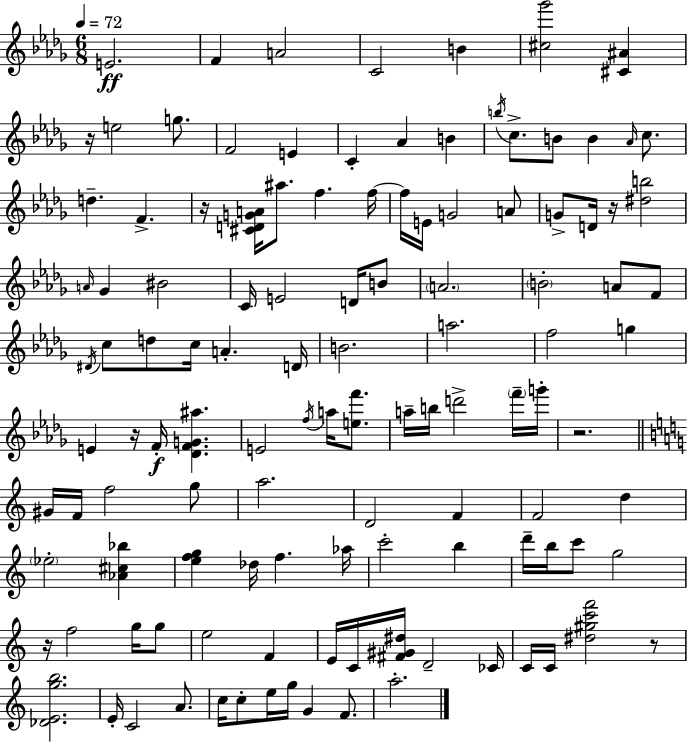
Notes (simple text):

E4/h. F4/q A4/h C4/h B4/q [C#5,Gb6]/h [C#4,A#4]/q R/s E5/h G5/e. F4/h E4/q C4/q Ab4/q B4/q {B5/s} C5/e. B4/e B4/q {Ab4/s} C5/e. D5/q. F4/q. R/s [C#4,D4,G4,A4]/s A#5/e. F5/q. F5/s F5/s E4/s G4/h A4/e G4/e D4/s R/s [D#5,B5]/h {A4/s} Gb4/q B#4/h C4/s E4/h D4/s B4/e A4/h. B4/h A4/e F4/e {D#4/s} C5/e D5/e C5/s A4/q. D4/s B4/h. A5/h. F5/h G5/q E4/q R/s F4/s [Db4,F4,G4,A#5]/q. E4/h {F5/s} A5/s [E5,F6]/e. A5/s B5/s D6/h F6/s G6/s R/h. G#4/s F4/s F5/h G5/e A5/h. D4/h F4/q F4/h D5/q Eb5/h [Ab4,C#5,Bb5]/q [E5,F5,G5]/q Db5/s F5/q. Ab5/s C6/h B5/q D6/s B5/s C6/e G5/h R/s F5/h G5/s G5/e E5/h F4/q E4/s C4/s [F#4,G#4,D#5]/s D4/h Cb4/s C4/s C4/s [D#5,G#5,C6,F6]/h R/e [Db4,E4,G5,B5]/h. E4/s C4/h A4/e. C5/s C5/e E5/s G5/s G4/q F4/e. A5/h.